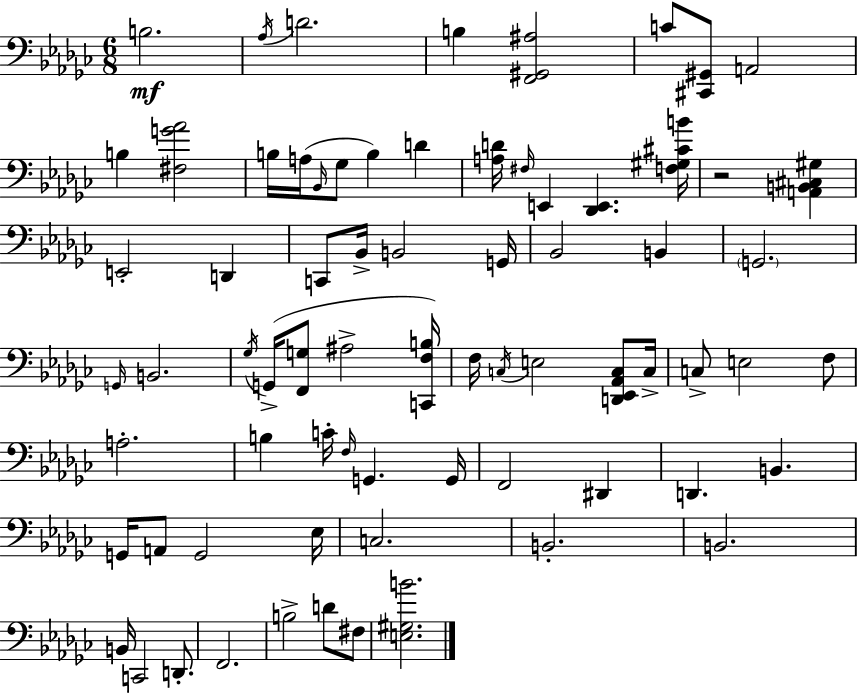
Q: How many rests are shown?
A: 1